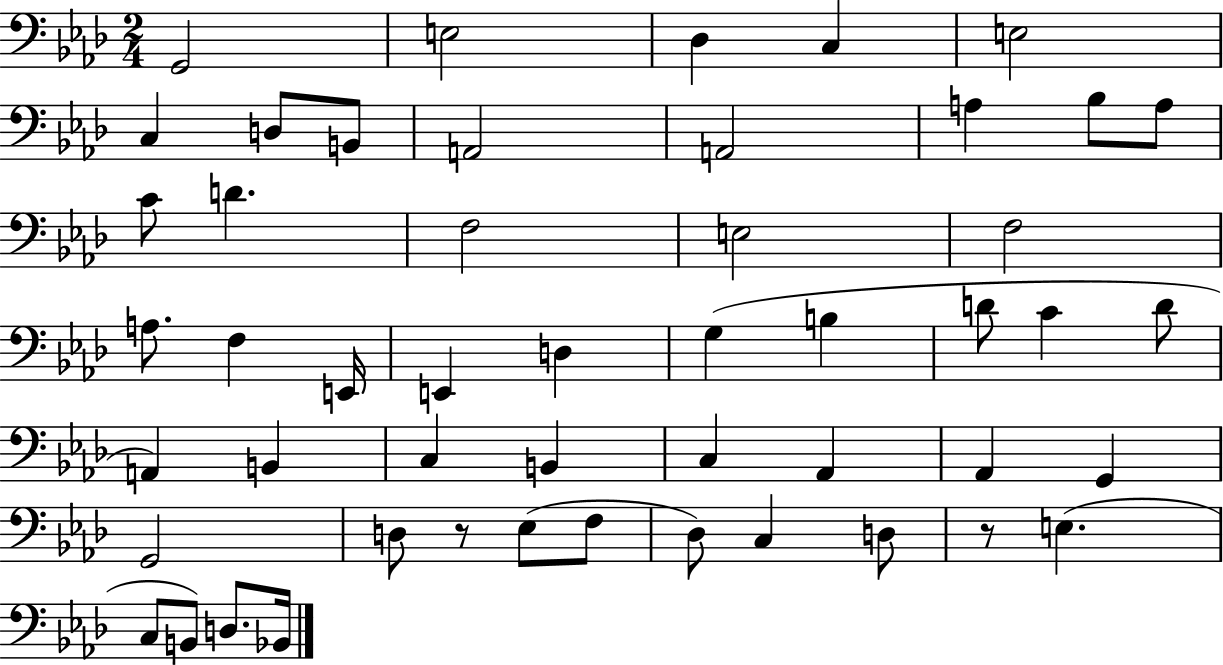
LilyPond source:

{
  \clef bass
  \numericTimeSignature
  \time 2/4
  \key aes \major
  g,2 | e2 | des4 c4 | e2 | \break c4 d8 b,8 | a,2 | a,2 | a4 bes8 a8 | \break c'8 d'4. | f2 | e2 | f2 | \break a8. f4 e,16 | e,4 d4 | g4( b4 | d'8 c'4 d'8 | \break a,4) b,4 | c4 b,4 | c4 aes,4 | aes,4 g,4 | \break g,2 | d8 r8 ees8( f8 | des8) c4 d8 | r8 e4.( | \break c8 b,8) d8. bes,16 | \bar "|."
}